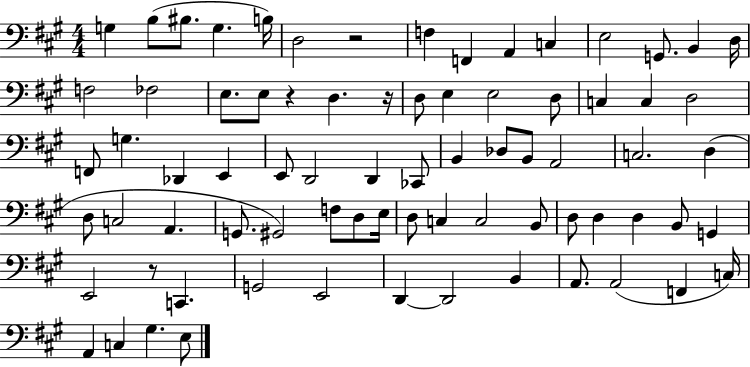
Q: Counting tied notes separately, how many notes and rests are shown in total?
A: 76